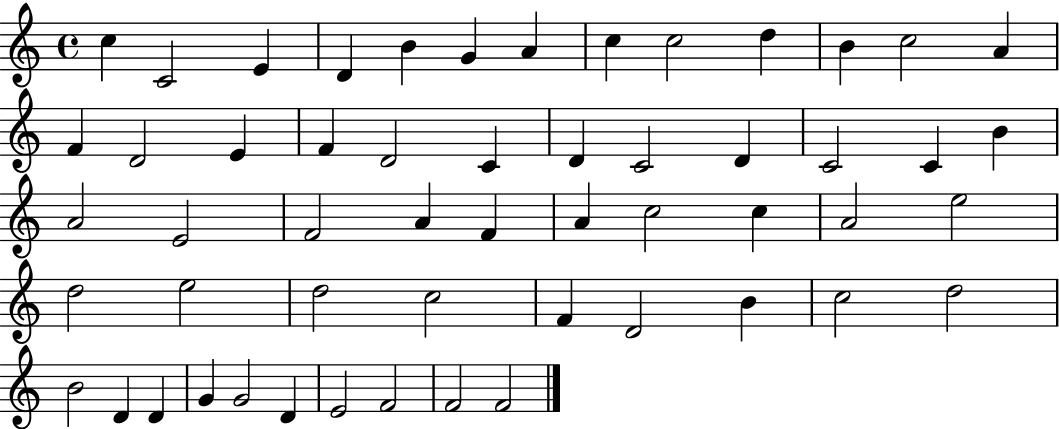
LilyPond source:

{
  \clef treble
  \time 4/4
  \defaultTimeSignature
  \key c \major
  c''4 c'2 e'4 | d'4 b'4 g'4 a'4 | c''4 c''2 d''4 | b'4 c''2 a'4 | \break f'4 d'2 e'4 | f'4 d'2 c'4 | d'4 c'2 d'4 | c'2 c'4 b'4 | \break a'2 e'2 | f'2 a'4 f'4 | a'4 c''2 c''4 | a'2 e''2 | \break d''2 e''2 | d''2 c''2 | f'4 d'2 b'4 | c''2 d''2 | \break b'2 d'4 d'4 | g'4 g'2 d'4 | e'2 f'2 | f'2 f'2 | \break \bar "|."
}